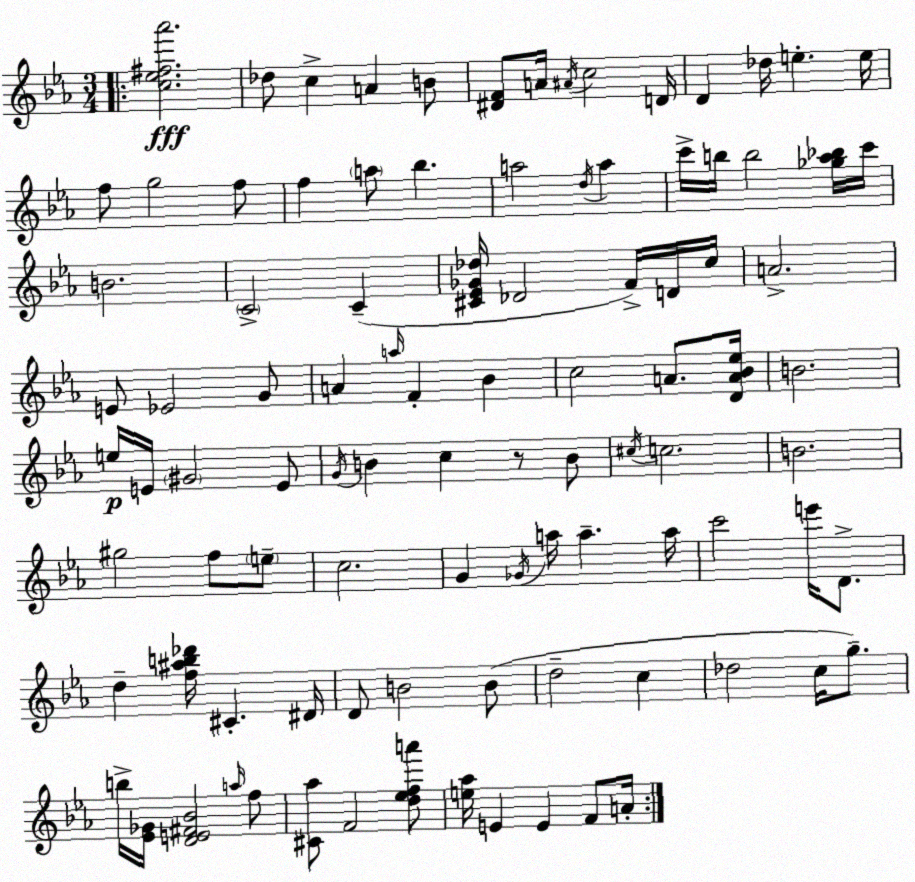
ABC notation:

X:1
T:
M:3/4
L:1/8
K:Cm
|: !fff![ce^fa']6 | _d !accent!c2 =A2 =B | [^DF] =A/2 {/^A/2} c4 =D/2 | D2 _d/2 .=e3 =e/2 |
f g4 f | f2 =a b3 | =a4 {/d/2} =a2 | !accent!c'/2 =b/2 =b4 [_ga_b]/2 c'/2 |
=B6 | !accent!C4 (!tenuto!C2 | [^CE_G_d]/2 _D4 !accent!F/2) =D/2 =c/2 | !accent!=A6 |
=E _E4 G | =A2 {=a/2} .F2 B2 | c4 =A3/2 [D=ABe]/2 | =B6 |
!p!=e/2 =E/2 ^G4 =E | {/G/2} =B2 c2 z =B | {/^c/2} =c6 | =B6 |
^g4 f !tenuto!=e | c6 | G2 {/_G/2} =a/2 !tenuto!=a3 =a/2 | c'4 =e'/2 !accent!D3/2 |
!tenuto!d2 [f^a=b_d']/2 .^C3 ^D/2 | D =B4 (=B | !tenuto!d4 c2 | _d4 c/2 !tenuto!g3/2) |
!accent!=b/2 [E_G]/2 [D=E^F_B]4 {=a/2} =f | [^Ca] F4 [def=a'] | [=ea]/2 =E2 =E2 F .=A/2 :|